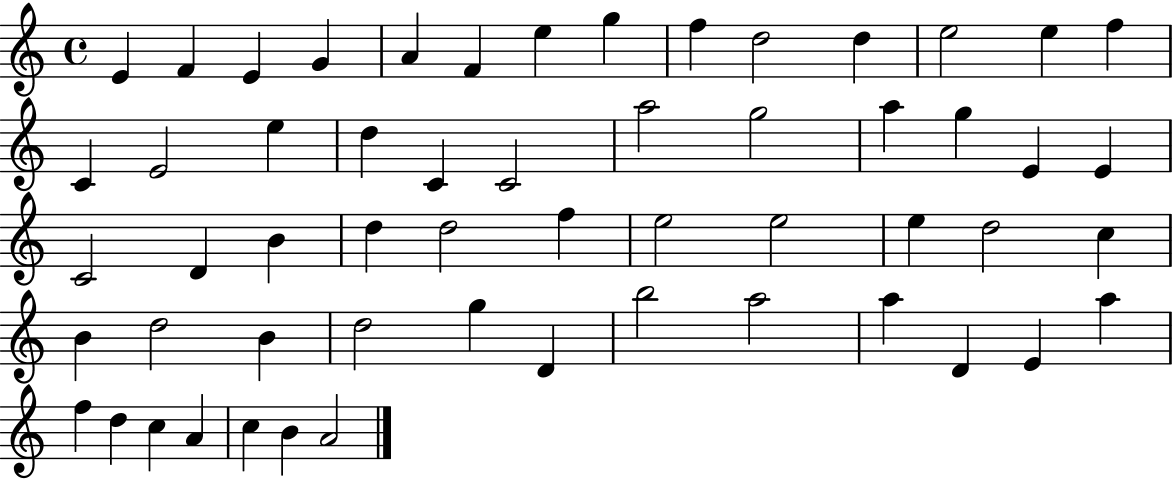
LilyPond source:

{
  \clef treble
  \time 4/4
  \defaultTimeSignature
  \key c \major
  e'4 f'4 e'4 g'4 | a'4 f'4 e''4 g''4 | f''4 d''2 d''4 | e''2 e''4 f''4 | \break c'4 e'2 e''4 | d''4 c'4 c'2 | a''2 g''2 | a''4 g''4 e'4 e'4 | \break c'2 d'4 b'4 | d''4 d''2 f''4 | e''2 e''2 | e''4 d''2 c''4 | \break b'4 d''2 b'4 | d''2 g''4 d'4 | b''2 a''2 | a''4 d'4 e'4 a''4 | \break f''4 d''4 c''4 a'4 | c''4 b'4 a'2 | \bar "|."
}